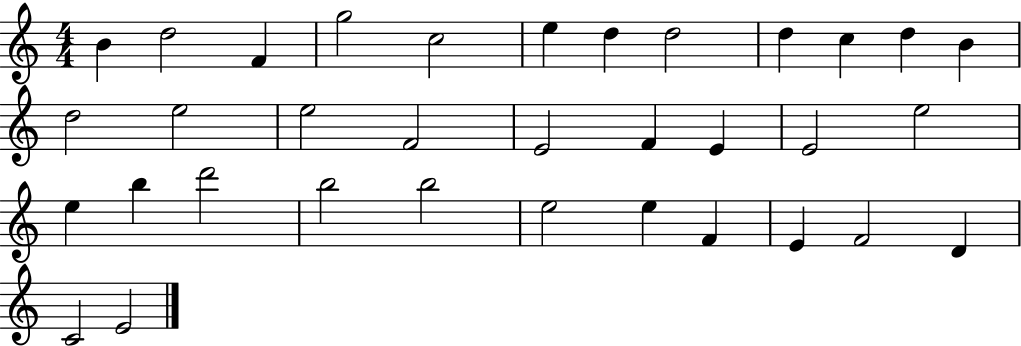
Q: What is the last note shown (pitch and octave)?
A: E4